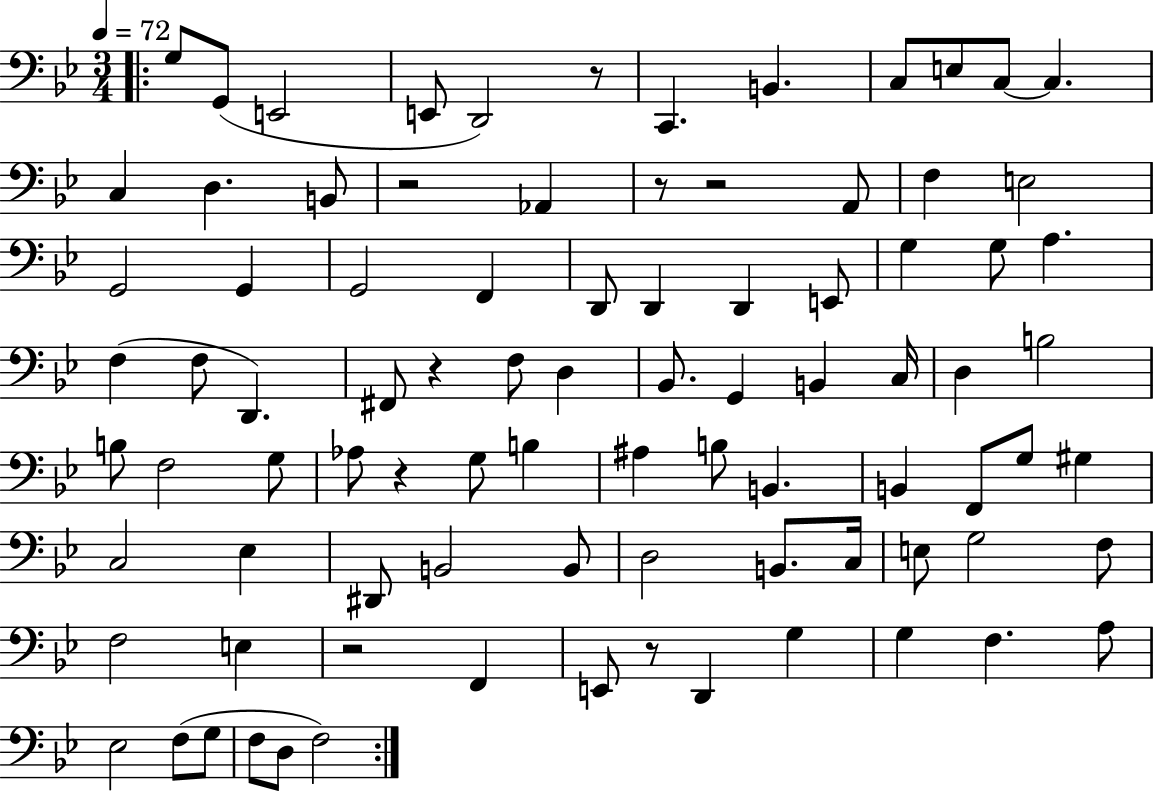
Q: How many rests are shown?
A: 8